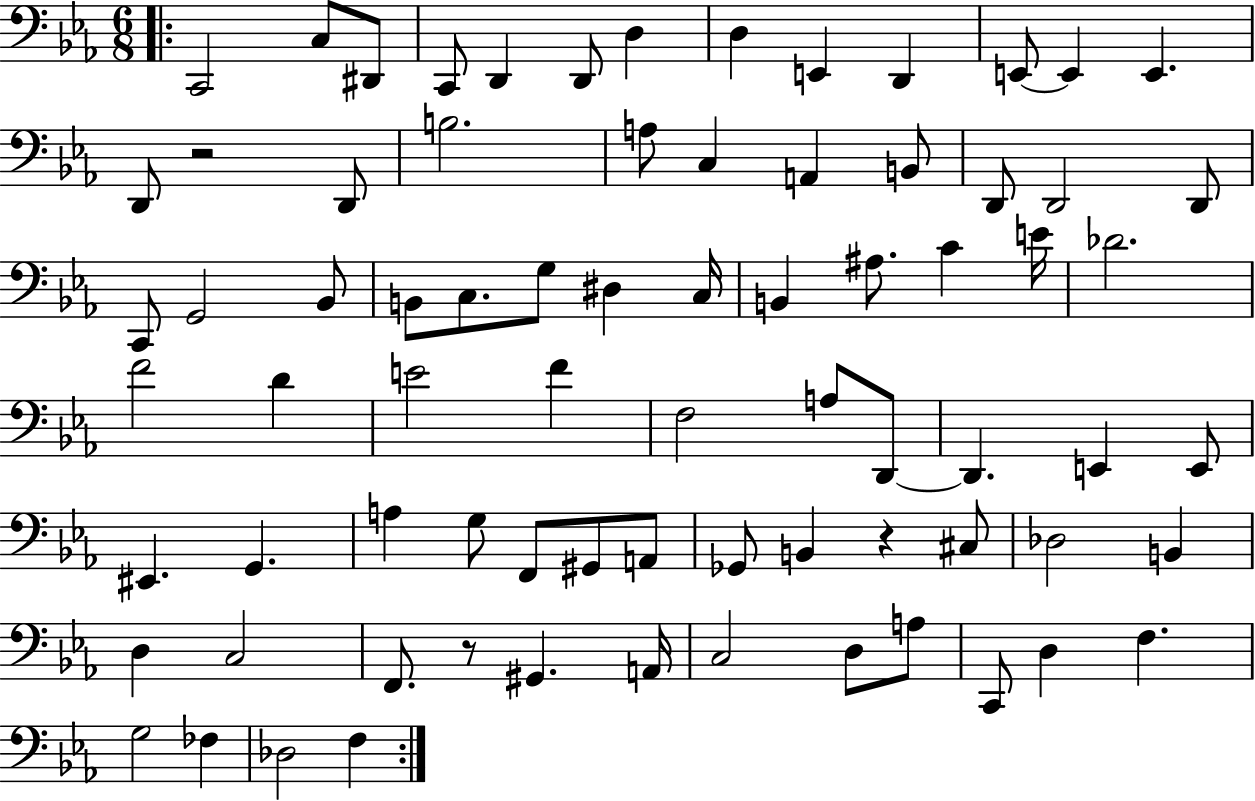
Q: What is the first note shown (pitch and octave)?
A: C2